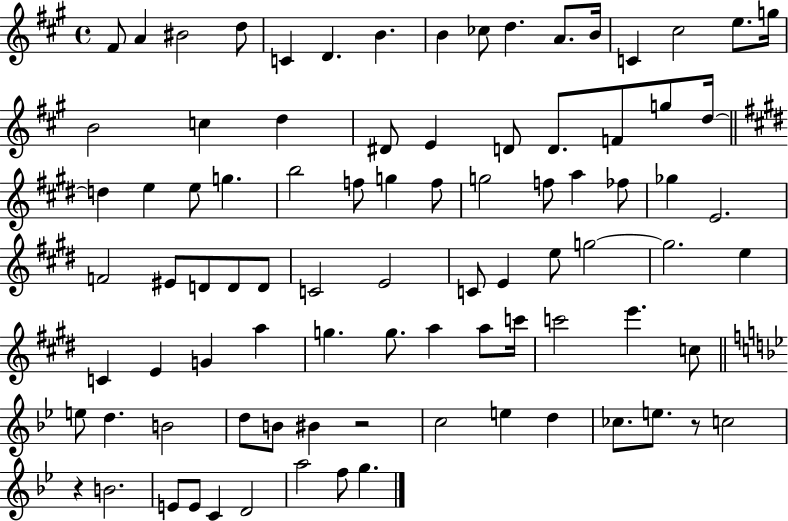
F#4/e A4/q B#4/h D5/e C4/q D4/q. B4/q. B4/q Cb5/e D5/q. A4/e. B4/s C4/q C#5/h E5/e. G5/s B4/h C5/q D5/q D#4/e E4/q D4/e D4/e. F4/e G5/e D5/s D5/q E5/q E5/e G5/q. B5/h F5/e G5/q F5/e G5/h F5/e A5/q Fb5/e Gb5/q E4/h. F4/h E#4/e D4/e D4/e D4/e C4/h E4/h C4/e E4/q E5/e G5/h G5/h. E5/q C4/q E4/q G4/q A5/q G5/q. G5/e. A5/q A5/e C6/s C6/h E6/q. C5/e E5/e D5/q. B4/h D5/e B4/e B#4/q R/h C5/h E5/q D5/q Cb5/e. E5/e. R/e C5/h R/q B4/h. E4/e E4/e C4/q D4/h A5/h F5/e G5/q.